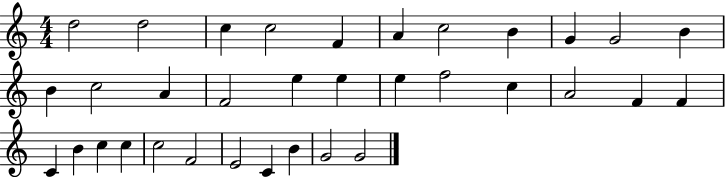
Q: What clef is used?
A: treble